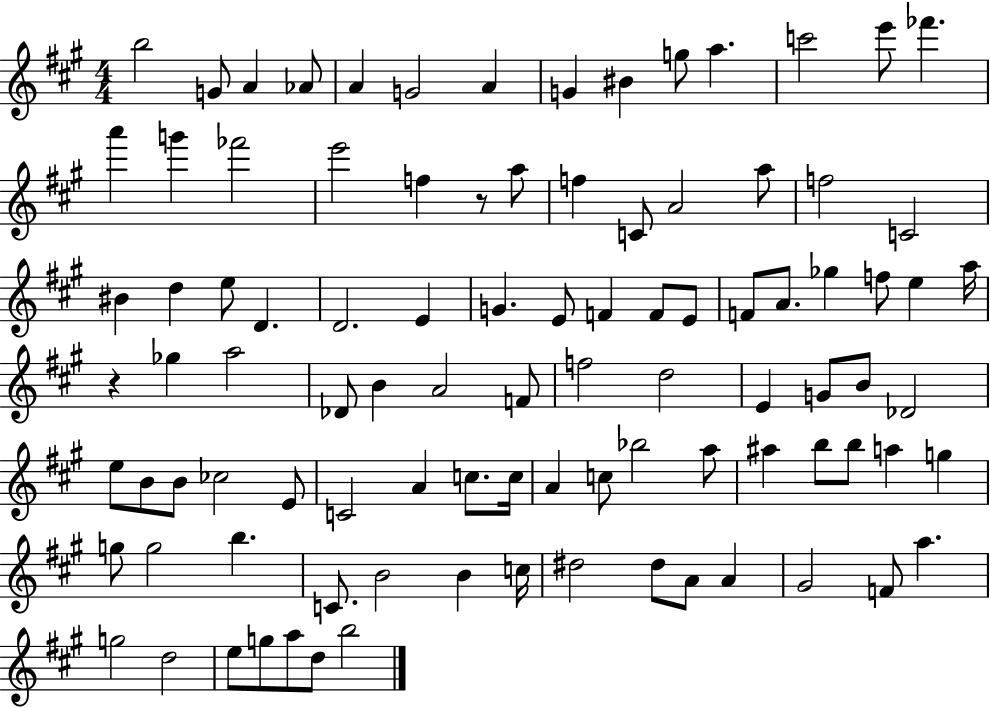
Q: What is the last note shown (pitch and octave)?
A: B5